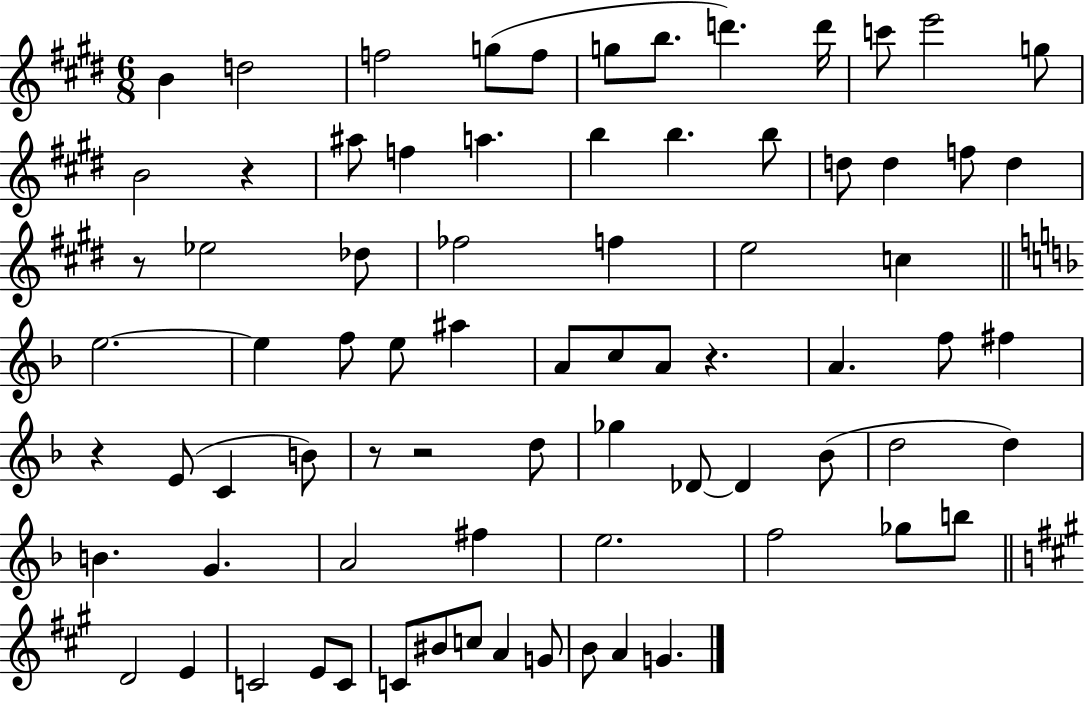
{
  \clef treble
  \numericTimeSignature
  \time 6/8
  \key e \major
  b'4 d''2 | f''2 g''8( f''8 | g''8 b''8. d'''4.) d'''16 | c'''8 e'''2 g''8 | \break b'2 r4 | ais''8 f''4 a''4. | b''4 b''4. b''8 | d''8 d''4 f''8 d''4 | \break r8 ees''2 des''8 | fes''2 f''4 | e''2 c''4 | \bar "||" \break \key f \major e''2.~ | e''4 f''8 e''8 ais''4 | a'8 c''8 a'8 r4. | a'4. f''8 fis''4 | \break r4 e'8( c'4 b'8) | r8 r2 d''8 | ges''4 des'8~ des'4 bes'8( | d''2 d''4) | \break b'4. g'4. | a'2 fis''4 | e''2. | f''2 ges''8 b''8 | \break \bar "||" \break \key a \major d'2 e'4 | c'2 e'8 c'8 | c'8 bis'8 c''8 a'4 g'8 | b'8 a'4 g'4. | \break \bar "|."
}